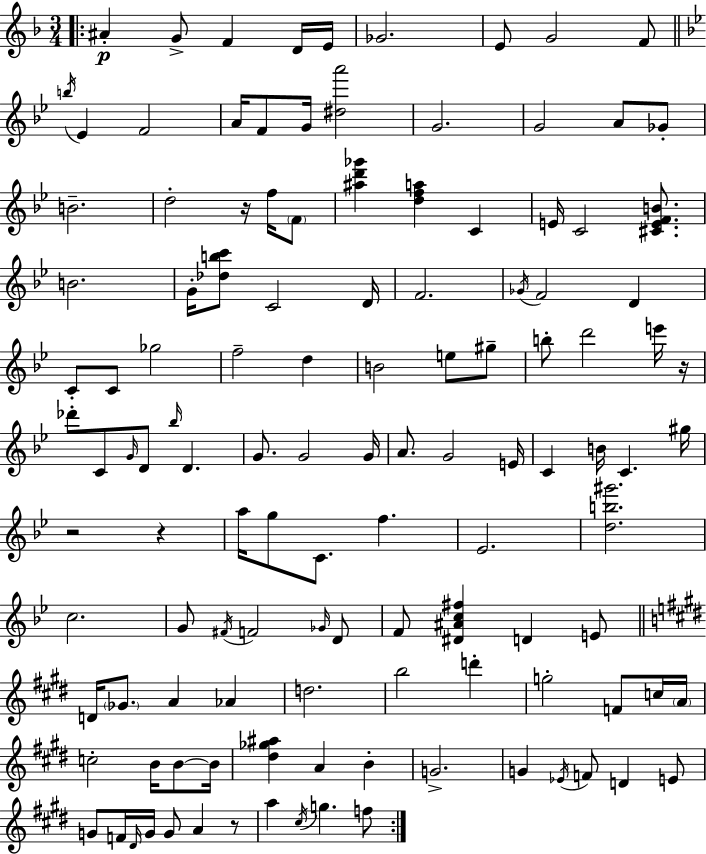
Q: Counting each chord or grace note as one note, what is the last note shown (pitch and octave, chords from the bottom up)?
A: F5